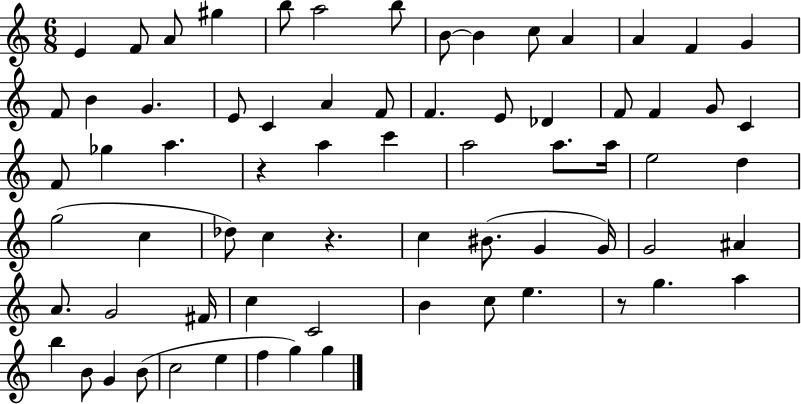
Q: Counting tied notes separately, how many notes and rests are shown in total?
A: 70